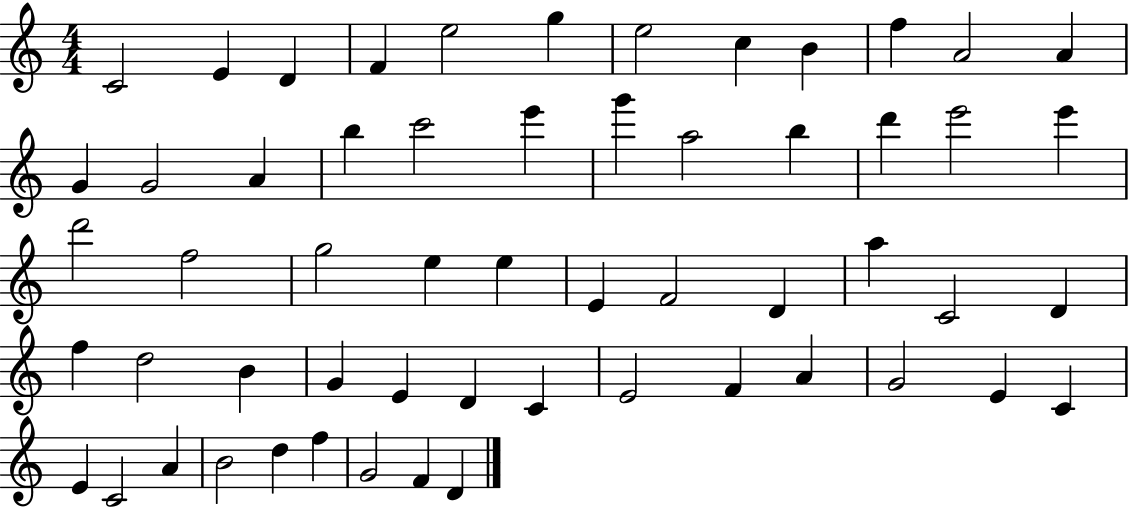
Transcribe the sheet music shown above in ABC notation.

X:1
T:
M:4/4
L:1/8
K:C
C4 E2 D2 | F2 e4 g2 | e4 c2 B2 | f2 A4 A2 |
G2 G4 A2 | b2 c'4 e'2 | g'2 a4 b2 | d'2 e'4 e'2 |
d'4 f4 | g4 e2 e2 | E2 F4 D2 | a2 C4 D2 |
f2 d4 B2 | G2 E2 D2 C2 | E4 F2 A2 | G4 E2 C2 |
E2 C4 A2 | B4 d2 f2 | G4 F2 D2 |]